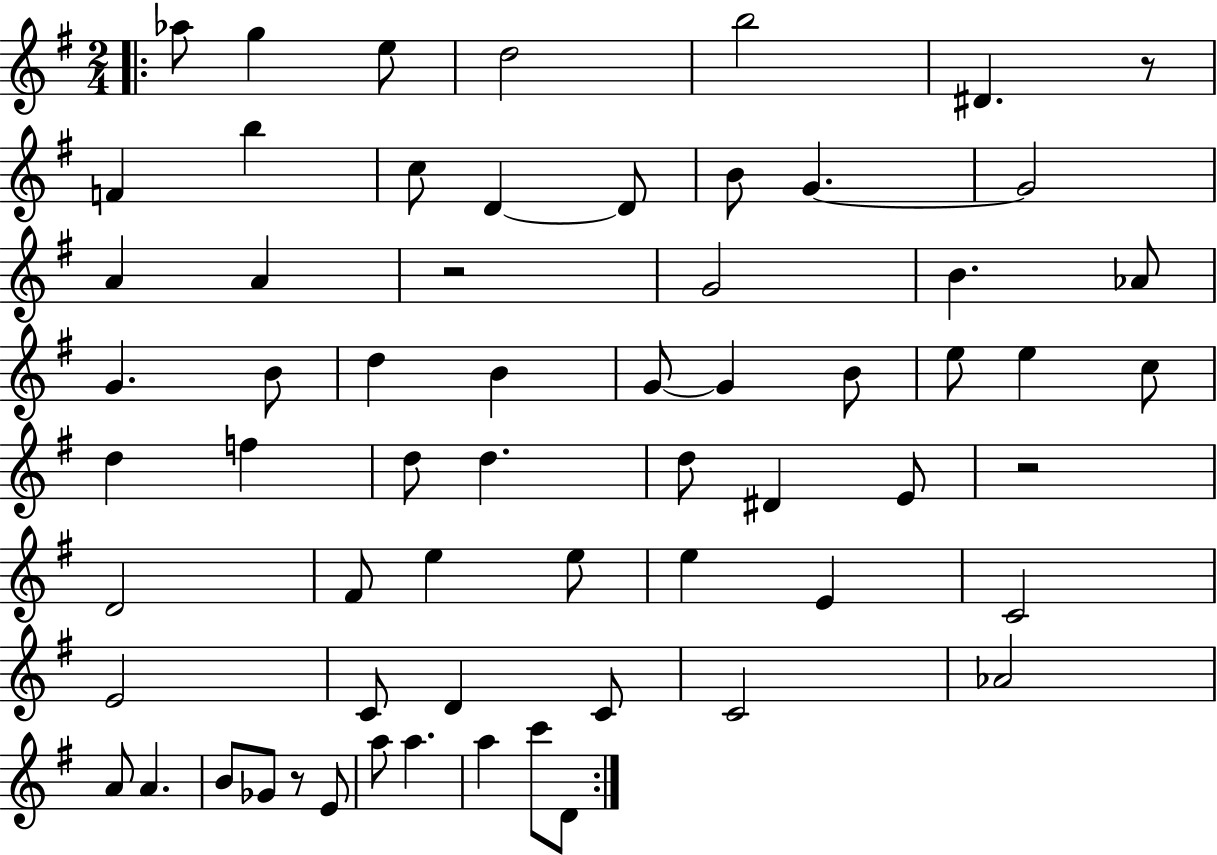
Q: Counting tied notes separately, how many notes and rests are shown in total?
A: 63